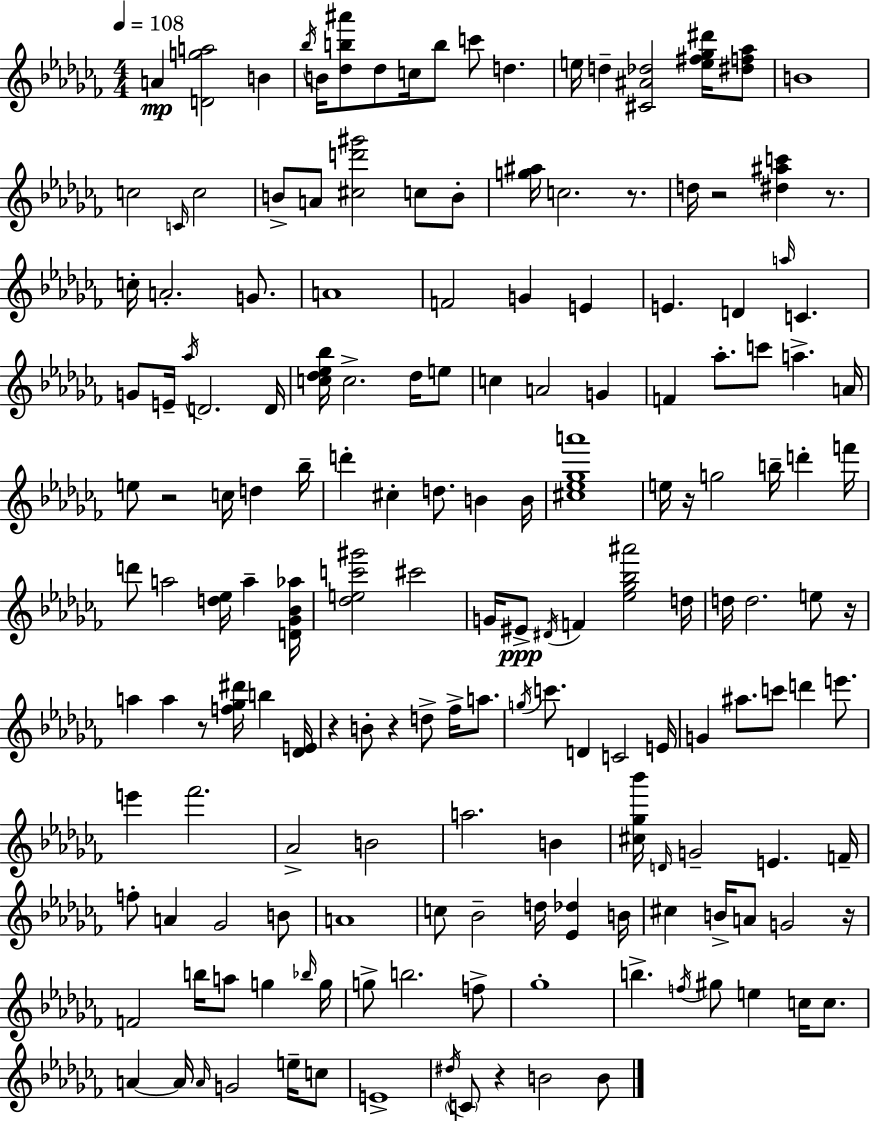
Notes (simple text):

A4/q [D4,G5,A5]/h B4/q {Bb5/s} B4/s [Db5,B5,A#6]/e Db5/e C5/s B5/e C6/e D5/q. E5/s D5/q [C#4,A#4,Db5]/h [E5,F#5,Gb5,D#6]/s [D#5,F5,Ab5]/e B4/w C5/h {C4/s} C5/h B4/e A4/e [C#5,D6,G#6]/h C5/e B4/e [G5,A#5]/s C5/h. R/e. D5/s R/h [D#5,A#5,C6]/q R/e. C5/s A4/h. G4/e. A4/w F4/h G4/q E4/q E4/q. D4/q {A5/s} C4/q. G4/e E4/s {Ab5/s} D4/h. D4/s [C5,Db5,Eb5,Bb5]/s C5/h. Db5/s E5/e C5/q A4/h G4/q F4/q Ab5/e. C6/e A5/q. A4/s E5/e R/h C5/s D5/q Bb5/s D6/q C#5/q D5/e. B4/q B4/s [C#5,Eb5,Gb5,A6]/w E5/s R/s G5/h B5/s D6/q F6/s D6/e A5/h [D5,Eb5]/s A5/q [D4,Gb4,Bb4,Ab5]/s [Db5,E5,C6,G#6]/h C#6/h G4/s E#4/e {D#4/s} F4/q [Eb5,Gb5,Bb5,A#6]/h D5/s D5/s D5/h. E5/e R/s A5/q A5/q R/e [F5,Gb5,D#6]/s B5/q [Db4,E4]/s R/q B4/e R/q D5/e Fb5/s A5/e. {G5/s} C6/e. D4/q C4/h E4/s G4/q A#5/e. C6/e D6/q E6/e. E6/q Fb6/h. Ab4/h B4/h A5/h. B4/q [C#5,Gb5,Bb6]/s {D4/s} G4/h E4/q. F4/s F5/e A4/q Gb4/h B4/e A4/w C5/e Bb4/h D5/s [Eb4,Db5]/q B4/s C#5/q B4/s A4/e G4/h R/s F4/h B5/s A5/e G5/q {Bb5/s} G5/s G5/e B5/h. F5/e Gb5/w B5/q. {F5/s} G#5/e E5/q C5/s C5/e. A4/q A4/s {A4/s} G4/h E5/s C5/e E4/w {D#5/s} C4/e R/q B4/h B4/e